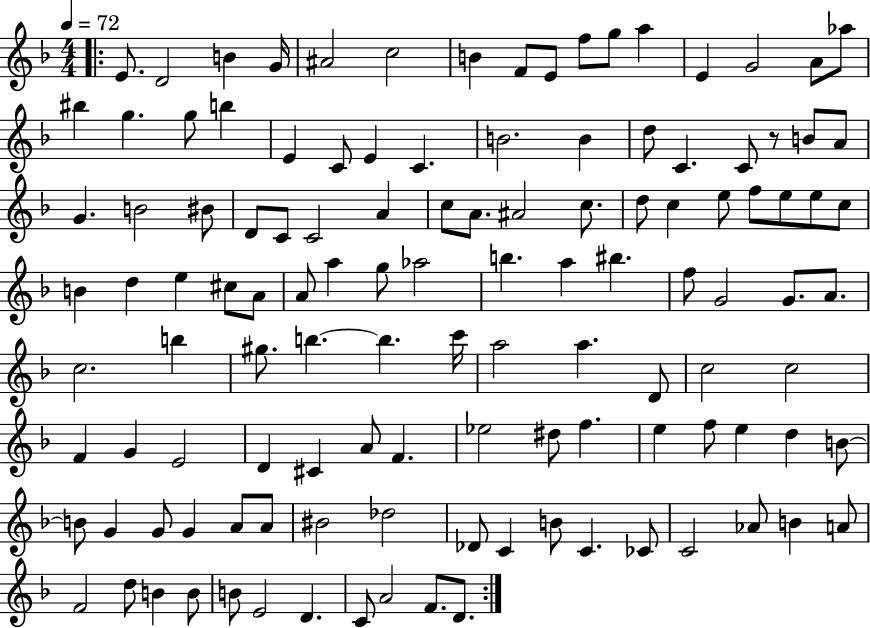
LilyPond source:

{
  \clef treble
  \numericTimeSignature
  \time 4/4
  \key f \major
  \tempo 4 = 72
  \repeat volta 2 { \bar ".|:" e'8. d'2 b'4 g'16 | ais'2 c''2 | b'4 f'8 e'8 f''8 g''8 a''4 | e'4 g'2 a'8 aes''8 | \break bis''4 g''4. g''8 b''4 | e'4 c'8 e'4 c'4. | b'2. b'4 | d''8 c'4. c'8 r8 b'8 a'8 | \break g'4. b'2 bis'8 | d'8 c'8 c'2 a'4 | c''8 a'8. ais'2 c''8. | d''8 c''4 e''8 f''8 e''8 e''8 c''8 | \break b'4 d''4 e''4 cis''8 a'8 | a'8 a''4 g''8 aes''2 | b''4. a''4 bis''4. | f''8 g'2 g'8. a'8. | \break c''2. b''4 | gis''8. b''4.~ b''4. c'''16 | a''2 a''4. d'8 | c''2 c''2 | \break f'4 g'4 e'2 | d'4 cis'4 a'8 f'4. | ees''2 dis''8 f''4. | e''4 f''8 e''4 d''4 b'8~ | \break b'8 g'4 g'8 g'4 a'8 a'8 | bis'2 des''2 | des'8 c'4 b'8 c'4. ces'8 | c'2 aes'8 b'4 a'8 | \break f'2 d''8 b'4 b'8 | b'8 e'2 d'4. | c'8 a'2 f'8. d'8. | }
}